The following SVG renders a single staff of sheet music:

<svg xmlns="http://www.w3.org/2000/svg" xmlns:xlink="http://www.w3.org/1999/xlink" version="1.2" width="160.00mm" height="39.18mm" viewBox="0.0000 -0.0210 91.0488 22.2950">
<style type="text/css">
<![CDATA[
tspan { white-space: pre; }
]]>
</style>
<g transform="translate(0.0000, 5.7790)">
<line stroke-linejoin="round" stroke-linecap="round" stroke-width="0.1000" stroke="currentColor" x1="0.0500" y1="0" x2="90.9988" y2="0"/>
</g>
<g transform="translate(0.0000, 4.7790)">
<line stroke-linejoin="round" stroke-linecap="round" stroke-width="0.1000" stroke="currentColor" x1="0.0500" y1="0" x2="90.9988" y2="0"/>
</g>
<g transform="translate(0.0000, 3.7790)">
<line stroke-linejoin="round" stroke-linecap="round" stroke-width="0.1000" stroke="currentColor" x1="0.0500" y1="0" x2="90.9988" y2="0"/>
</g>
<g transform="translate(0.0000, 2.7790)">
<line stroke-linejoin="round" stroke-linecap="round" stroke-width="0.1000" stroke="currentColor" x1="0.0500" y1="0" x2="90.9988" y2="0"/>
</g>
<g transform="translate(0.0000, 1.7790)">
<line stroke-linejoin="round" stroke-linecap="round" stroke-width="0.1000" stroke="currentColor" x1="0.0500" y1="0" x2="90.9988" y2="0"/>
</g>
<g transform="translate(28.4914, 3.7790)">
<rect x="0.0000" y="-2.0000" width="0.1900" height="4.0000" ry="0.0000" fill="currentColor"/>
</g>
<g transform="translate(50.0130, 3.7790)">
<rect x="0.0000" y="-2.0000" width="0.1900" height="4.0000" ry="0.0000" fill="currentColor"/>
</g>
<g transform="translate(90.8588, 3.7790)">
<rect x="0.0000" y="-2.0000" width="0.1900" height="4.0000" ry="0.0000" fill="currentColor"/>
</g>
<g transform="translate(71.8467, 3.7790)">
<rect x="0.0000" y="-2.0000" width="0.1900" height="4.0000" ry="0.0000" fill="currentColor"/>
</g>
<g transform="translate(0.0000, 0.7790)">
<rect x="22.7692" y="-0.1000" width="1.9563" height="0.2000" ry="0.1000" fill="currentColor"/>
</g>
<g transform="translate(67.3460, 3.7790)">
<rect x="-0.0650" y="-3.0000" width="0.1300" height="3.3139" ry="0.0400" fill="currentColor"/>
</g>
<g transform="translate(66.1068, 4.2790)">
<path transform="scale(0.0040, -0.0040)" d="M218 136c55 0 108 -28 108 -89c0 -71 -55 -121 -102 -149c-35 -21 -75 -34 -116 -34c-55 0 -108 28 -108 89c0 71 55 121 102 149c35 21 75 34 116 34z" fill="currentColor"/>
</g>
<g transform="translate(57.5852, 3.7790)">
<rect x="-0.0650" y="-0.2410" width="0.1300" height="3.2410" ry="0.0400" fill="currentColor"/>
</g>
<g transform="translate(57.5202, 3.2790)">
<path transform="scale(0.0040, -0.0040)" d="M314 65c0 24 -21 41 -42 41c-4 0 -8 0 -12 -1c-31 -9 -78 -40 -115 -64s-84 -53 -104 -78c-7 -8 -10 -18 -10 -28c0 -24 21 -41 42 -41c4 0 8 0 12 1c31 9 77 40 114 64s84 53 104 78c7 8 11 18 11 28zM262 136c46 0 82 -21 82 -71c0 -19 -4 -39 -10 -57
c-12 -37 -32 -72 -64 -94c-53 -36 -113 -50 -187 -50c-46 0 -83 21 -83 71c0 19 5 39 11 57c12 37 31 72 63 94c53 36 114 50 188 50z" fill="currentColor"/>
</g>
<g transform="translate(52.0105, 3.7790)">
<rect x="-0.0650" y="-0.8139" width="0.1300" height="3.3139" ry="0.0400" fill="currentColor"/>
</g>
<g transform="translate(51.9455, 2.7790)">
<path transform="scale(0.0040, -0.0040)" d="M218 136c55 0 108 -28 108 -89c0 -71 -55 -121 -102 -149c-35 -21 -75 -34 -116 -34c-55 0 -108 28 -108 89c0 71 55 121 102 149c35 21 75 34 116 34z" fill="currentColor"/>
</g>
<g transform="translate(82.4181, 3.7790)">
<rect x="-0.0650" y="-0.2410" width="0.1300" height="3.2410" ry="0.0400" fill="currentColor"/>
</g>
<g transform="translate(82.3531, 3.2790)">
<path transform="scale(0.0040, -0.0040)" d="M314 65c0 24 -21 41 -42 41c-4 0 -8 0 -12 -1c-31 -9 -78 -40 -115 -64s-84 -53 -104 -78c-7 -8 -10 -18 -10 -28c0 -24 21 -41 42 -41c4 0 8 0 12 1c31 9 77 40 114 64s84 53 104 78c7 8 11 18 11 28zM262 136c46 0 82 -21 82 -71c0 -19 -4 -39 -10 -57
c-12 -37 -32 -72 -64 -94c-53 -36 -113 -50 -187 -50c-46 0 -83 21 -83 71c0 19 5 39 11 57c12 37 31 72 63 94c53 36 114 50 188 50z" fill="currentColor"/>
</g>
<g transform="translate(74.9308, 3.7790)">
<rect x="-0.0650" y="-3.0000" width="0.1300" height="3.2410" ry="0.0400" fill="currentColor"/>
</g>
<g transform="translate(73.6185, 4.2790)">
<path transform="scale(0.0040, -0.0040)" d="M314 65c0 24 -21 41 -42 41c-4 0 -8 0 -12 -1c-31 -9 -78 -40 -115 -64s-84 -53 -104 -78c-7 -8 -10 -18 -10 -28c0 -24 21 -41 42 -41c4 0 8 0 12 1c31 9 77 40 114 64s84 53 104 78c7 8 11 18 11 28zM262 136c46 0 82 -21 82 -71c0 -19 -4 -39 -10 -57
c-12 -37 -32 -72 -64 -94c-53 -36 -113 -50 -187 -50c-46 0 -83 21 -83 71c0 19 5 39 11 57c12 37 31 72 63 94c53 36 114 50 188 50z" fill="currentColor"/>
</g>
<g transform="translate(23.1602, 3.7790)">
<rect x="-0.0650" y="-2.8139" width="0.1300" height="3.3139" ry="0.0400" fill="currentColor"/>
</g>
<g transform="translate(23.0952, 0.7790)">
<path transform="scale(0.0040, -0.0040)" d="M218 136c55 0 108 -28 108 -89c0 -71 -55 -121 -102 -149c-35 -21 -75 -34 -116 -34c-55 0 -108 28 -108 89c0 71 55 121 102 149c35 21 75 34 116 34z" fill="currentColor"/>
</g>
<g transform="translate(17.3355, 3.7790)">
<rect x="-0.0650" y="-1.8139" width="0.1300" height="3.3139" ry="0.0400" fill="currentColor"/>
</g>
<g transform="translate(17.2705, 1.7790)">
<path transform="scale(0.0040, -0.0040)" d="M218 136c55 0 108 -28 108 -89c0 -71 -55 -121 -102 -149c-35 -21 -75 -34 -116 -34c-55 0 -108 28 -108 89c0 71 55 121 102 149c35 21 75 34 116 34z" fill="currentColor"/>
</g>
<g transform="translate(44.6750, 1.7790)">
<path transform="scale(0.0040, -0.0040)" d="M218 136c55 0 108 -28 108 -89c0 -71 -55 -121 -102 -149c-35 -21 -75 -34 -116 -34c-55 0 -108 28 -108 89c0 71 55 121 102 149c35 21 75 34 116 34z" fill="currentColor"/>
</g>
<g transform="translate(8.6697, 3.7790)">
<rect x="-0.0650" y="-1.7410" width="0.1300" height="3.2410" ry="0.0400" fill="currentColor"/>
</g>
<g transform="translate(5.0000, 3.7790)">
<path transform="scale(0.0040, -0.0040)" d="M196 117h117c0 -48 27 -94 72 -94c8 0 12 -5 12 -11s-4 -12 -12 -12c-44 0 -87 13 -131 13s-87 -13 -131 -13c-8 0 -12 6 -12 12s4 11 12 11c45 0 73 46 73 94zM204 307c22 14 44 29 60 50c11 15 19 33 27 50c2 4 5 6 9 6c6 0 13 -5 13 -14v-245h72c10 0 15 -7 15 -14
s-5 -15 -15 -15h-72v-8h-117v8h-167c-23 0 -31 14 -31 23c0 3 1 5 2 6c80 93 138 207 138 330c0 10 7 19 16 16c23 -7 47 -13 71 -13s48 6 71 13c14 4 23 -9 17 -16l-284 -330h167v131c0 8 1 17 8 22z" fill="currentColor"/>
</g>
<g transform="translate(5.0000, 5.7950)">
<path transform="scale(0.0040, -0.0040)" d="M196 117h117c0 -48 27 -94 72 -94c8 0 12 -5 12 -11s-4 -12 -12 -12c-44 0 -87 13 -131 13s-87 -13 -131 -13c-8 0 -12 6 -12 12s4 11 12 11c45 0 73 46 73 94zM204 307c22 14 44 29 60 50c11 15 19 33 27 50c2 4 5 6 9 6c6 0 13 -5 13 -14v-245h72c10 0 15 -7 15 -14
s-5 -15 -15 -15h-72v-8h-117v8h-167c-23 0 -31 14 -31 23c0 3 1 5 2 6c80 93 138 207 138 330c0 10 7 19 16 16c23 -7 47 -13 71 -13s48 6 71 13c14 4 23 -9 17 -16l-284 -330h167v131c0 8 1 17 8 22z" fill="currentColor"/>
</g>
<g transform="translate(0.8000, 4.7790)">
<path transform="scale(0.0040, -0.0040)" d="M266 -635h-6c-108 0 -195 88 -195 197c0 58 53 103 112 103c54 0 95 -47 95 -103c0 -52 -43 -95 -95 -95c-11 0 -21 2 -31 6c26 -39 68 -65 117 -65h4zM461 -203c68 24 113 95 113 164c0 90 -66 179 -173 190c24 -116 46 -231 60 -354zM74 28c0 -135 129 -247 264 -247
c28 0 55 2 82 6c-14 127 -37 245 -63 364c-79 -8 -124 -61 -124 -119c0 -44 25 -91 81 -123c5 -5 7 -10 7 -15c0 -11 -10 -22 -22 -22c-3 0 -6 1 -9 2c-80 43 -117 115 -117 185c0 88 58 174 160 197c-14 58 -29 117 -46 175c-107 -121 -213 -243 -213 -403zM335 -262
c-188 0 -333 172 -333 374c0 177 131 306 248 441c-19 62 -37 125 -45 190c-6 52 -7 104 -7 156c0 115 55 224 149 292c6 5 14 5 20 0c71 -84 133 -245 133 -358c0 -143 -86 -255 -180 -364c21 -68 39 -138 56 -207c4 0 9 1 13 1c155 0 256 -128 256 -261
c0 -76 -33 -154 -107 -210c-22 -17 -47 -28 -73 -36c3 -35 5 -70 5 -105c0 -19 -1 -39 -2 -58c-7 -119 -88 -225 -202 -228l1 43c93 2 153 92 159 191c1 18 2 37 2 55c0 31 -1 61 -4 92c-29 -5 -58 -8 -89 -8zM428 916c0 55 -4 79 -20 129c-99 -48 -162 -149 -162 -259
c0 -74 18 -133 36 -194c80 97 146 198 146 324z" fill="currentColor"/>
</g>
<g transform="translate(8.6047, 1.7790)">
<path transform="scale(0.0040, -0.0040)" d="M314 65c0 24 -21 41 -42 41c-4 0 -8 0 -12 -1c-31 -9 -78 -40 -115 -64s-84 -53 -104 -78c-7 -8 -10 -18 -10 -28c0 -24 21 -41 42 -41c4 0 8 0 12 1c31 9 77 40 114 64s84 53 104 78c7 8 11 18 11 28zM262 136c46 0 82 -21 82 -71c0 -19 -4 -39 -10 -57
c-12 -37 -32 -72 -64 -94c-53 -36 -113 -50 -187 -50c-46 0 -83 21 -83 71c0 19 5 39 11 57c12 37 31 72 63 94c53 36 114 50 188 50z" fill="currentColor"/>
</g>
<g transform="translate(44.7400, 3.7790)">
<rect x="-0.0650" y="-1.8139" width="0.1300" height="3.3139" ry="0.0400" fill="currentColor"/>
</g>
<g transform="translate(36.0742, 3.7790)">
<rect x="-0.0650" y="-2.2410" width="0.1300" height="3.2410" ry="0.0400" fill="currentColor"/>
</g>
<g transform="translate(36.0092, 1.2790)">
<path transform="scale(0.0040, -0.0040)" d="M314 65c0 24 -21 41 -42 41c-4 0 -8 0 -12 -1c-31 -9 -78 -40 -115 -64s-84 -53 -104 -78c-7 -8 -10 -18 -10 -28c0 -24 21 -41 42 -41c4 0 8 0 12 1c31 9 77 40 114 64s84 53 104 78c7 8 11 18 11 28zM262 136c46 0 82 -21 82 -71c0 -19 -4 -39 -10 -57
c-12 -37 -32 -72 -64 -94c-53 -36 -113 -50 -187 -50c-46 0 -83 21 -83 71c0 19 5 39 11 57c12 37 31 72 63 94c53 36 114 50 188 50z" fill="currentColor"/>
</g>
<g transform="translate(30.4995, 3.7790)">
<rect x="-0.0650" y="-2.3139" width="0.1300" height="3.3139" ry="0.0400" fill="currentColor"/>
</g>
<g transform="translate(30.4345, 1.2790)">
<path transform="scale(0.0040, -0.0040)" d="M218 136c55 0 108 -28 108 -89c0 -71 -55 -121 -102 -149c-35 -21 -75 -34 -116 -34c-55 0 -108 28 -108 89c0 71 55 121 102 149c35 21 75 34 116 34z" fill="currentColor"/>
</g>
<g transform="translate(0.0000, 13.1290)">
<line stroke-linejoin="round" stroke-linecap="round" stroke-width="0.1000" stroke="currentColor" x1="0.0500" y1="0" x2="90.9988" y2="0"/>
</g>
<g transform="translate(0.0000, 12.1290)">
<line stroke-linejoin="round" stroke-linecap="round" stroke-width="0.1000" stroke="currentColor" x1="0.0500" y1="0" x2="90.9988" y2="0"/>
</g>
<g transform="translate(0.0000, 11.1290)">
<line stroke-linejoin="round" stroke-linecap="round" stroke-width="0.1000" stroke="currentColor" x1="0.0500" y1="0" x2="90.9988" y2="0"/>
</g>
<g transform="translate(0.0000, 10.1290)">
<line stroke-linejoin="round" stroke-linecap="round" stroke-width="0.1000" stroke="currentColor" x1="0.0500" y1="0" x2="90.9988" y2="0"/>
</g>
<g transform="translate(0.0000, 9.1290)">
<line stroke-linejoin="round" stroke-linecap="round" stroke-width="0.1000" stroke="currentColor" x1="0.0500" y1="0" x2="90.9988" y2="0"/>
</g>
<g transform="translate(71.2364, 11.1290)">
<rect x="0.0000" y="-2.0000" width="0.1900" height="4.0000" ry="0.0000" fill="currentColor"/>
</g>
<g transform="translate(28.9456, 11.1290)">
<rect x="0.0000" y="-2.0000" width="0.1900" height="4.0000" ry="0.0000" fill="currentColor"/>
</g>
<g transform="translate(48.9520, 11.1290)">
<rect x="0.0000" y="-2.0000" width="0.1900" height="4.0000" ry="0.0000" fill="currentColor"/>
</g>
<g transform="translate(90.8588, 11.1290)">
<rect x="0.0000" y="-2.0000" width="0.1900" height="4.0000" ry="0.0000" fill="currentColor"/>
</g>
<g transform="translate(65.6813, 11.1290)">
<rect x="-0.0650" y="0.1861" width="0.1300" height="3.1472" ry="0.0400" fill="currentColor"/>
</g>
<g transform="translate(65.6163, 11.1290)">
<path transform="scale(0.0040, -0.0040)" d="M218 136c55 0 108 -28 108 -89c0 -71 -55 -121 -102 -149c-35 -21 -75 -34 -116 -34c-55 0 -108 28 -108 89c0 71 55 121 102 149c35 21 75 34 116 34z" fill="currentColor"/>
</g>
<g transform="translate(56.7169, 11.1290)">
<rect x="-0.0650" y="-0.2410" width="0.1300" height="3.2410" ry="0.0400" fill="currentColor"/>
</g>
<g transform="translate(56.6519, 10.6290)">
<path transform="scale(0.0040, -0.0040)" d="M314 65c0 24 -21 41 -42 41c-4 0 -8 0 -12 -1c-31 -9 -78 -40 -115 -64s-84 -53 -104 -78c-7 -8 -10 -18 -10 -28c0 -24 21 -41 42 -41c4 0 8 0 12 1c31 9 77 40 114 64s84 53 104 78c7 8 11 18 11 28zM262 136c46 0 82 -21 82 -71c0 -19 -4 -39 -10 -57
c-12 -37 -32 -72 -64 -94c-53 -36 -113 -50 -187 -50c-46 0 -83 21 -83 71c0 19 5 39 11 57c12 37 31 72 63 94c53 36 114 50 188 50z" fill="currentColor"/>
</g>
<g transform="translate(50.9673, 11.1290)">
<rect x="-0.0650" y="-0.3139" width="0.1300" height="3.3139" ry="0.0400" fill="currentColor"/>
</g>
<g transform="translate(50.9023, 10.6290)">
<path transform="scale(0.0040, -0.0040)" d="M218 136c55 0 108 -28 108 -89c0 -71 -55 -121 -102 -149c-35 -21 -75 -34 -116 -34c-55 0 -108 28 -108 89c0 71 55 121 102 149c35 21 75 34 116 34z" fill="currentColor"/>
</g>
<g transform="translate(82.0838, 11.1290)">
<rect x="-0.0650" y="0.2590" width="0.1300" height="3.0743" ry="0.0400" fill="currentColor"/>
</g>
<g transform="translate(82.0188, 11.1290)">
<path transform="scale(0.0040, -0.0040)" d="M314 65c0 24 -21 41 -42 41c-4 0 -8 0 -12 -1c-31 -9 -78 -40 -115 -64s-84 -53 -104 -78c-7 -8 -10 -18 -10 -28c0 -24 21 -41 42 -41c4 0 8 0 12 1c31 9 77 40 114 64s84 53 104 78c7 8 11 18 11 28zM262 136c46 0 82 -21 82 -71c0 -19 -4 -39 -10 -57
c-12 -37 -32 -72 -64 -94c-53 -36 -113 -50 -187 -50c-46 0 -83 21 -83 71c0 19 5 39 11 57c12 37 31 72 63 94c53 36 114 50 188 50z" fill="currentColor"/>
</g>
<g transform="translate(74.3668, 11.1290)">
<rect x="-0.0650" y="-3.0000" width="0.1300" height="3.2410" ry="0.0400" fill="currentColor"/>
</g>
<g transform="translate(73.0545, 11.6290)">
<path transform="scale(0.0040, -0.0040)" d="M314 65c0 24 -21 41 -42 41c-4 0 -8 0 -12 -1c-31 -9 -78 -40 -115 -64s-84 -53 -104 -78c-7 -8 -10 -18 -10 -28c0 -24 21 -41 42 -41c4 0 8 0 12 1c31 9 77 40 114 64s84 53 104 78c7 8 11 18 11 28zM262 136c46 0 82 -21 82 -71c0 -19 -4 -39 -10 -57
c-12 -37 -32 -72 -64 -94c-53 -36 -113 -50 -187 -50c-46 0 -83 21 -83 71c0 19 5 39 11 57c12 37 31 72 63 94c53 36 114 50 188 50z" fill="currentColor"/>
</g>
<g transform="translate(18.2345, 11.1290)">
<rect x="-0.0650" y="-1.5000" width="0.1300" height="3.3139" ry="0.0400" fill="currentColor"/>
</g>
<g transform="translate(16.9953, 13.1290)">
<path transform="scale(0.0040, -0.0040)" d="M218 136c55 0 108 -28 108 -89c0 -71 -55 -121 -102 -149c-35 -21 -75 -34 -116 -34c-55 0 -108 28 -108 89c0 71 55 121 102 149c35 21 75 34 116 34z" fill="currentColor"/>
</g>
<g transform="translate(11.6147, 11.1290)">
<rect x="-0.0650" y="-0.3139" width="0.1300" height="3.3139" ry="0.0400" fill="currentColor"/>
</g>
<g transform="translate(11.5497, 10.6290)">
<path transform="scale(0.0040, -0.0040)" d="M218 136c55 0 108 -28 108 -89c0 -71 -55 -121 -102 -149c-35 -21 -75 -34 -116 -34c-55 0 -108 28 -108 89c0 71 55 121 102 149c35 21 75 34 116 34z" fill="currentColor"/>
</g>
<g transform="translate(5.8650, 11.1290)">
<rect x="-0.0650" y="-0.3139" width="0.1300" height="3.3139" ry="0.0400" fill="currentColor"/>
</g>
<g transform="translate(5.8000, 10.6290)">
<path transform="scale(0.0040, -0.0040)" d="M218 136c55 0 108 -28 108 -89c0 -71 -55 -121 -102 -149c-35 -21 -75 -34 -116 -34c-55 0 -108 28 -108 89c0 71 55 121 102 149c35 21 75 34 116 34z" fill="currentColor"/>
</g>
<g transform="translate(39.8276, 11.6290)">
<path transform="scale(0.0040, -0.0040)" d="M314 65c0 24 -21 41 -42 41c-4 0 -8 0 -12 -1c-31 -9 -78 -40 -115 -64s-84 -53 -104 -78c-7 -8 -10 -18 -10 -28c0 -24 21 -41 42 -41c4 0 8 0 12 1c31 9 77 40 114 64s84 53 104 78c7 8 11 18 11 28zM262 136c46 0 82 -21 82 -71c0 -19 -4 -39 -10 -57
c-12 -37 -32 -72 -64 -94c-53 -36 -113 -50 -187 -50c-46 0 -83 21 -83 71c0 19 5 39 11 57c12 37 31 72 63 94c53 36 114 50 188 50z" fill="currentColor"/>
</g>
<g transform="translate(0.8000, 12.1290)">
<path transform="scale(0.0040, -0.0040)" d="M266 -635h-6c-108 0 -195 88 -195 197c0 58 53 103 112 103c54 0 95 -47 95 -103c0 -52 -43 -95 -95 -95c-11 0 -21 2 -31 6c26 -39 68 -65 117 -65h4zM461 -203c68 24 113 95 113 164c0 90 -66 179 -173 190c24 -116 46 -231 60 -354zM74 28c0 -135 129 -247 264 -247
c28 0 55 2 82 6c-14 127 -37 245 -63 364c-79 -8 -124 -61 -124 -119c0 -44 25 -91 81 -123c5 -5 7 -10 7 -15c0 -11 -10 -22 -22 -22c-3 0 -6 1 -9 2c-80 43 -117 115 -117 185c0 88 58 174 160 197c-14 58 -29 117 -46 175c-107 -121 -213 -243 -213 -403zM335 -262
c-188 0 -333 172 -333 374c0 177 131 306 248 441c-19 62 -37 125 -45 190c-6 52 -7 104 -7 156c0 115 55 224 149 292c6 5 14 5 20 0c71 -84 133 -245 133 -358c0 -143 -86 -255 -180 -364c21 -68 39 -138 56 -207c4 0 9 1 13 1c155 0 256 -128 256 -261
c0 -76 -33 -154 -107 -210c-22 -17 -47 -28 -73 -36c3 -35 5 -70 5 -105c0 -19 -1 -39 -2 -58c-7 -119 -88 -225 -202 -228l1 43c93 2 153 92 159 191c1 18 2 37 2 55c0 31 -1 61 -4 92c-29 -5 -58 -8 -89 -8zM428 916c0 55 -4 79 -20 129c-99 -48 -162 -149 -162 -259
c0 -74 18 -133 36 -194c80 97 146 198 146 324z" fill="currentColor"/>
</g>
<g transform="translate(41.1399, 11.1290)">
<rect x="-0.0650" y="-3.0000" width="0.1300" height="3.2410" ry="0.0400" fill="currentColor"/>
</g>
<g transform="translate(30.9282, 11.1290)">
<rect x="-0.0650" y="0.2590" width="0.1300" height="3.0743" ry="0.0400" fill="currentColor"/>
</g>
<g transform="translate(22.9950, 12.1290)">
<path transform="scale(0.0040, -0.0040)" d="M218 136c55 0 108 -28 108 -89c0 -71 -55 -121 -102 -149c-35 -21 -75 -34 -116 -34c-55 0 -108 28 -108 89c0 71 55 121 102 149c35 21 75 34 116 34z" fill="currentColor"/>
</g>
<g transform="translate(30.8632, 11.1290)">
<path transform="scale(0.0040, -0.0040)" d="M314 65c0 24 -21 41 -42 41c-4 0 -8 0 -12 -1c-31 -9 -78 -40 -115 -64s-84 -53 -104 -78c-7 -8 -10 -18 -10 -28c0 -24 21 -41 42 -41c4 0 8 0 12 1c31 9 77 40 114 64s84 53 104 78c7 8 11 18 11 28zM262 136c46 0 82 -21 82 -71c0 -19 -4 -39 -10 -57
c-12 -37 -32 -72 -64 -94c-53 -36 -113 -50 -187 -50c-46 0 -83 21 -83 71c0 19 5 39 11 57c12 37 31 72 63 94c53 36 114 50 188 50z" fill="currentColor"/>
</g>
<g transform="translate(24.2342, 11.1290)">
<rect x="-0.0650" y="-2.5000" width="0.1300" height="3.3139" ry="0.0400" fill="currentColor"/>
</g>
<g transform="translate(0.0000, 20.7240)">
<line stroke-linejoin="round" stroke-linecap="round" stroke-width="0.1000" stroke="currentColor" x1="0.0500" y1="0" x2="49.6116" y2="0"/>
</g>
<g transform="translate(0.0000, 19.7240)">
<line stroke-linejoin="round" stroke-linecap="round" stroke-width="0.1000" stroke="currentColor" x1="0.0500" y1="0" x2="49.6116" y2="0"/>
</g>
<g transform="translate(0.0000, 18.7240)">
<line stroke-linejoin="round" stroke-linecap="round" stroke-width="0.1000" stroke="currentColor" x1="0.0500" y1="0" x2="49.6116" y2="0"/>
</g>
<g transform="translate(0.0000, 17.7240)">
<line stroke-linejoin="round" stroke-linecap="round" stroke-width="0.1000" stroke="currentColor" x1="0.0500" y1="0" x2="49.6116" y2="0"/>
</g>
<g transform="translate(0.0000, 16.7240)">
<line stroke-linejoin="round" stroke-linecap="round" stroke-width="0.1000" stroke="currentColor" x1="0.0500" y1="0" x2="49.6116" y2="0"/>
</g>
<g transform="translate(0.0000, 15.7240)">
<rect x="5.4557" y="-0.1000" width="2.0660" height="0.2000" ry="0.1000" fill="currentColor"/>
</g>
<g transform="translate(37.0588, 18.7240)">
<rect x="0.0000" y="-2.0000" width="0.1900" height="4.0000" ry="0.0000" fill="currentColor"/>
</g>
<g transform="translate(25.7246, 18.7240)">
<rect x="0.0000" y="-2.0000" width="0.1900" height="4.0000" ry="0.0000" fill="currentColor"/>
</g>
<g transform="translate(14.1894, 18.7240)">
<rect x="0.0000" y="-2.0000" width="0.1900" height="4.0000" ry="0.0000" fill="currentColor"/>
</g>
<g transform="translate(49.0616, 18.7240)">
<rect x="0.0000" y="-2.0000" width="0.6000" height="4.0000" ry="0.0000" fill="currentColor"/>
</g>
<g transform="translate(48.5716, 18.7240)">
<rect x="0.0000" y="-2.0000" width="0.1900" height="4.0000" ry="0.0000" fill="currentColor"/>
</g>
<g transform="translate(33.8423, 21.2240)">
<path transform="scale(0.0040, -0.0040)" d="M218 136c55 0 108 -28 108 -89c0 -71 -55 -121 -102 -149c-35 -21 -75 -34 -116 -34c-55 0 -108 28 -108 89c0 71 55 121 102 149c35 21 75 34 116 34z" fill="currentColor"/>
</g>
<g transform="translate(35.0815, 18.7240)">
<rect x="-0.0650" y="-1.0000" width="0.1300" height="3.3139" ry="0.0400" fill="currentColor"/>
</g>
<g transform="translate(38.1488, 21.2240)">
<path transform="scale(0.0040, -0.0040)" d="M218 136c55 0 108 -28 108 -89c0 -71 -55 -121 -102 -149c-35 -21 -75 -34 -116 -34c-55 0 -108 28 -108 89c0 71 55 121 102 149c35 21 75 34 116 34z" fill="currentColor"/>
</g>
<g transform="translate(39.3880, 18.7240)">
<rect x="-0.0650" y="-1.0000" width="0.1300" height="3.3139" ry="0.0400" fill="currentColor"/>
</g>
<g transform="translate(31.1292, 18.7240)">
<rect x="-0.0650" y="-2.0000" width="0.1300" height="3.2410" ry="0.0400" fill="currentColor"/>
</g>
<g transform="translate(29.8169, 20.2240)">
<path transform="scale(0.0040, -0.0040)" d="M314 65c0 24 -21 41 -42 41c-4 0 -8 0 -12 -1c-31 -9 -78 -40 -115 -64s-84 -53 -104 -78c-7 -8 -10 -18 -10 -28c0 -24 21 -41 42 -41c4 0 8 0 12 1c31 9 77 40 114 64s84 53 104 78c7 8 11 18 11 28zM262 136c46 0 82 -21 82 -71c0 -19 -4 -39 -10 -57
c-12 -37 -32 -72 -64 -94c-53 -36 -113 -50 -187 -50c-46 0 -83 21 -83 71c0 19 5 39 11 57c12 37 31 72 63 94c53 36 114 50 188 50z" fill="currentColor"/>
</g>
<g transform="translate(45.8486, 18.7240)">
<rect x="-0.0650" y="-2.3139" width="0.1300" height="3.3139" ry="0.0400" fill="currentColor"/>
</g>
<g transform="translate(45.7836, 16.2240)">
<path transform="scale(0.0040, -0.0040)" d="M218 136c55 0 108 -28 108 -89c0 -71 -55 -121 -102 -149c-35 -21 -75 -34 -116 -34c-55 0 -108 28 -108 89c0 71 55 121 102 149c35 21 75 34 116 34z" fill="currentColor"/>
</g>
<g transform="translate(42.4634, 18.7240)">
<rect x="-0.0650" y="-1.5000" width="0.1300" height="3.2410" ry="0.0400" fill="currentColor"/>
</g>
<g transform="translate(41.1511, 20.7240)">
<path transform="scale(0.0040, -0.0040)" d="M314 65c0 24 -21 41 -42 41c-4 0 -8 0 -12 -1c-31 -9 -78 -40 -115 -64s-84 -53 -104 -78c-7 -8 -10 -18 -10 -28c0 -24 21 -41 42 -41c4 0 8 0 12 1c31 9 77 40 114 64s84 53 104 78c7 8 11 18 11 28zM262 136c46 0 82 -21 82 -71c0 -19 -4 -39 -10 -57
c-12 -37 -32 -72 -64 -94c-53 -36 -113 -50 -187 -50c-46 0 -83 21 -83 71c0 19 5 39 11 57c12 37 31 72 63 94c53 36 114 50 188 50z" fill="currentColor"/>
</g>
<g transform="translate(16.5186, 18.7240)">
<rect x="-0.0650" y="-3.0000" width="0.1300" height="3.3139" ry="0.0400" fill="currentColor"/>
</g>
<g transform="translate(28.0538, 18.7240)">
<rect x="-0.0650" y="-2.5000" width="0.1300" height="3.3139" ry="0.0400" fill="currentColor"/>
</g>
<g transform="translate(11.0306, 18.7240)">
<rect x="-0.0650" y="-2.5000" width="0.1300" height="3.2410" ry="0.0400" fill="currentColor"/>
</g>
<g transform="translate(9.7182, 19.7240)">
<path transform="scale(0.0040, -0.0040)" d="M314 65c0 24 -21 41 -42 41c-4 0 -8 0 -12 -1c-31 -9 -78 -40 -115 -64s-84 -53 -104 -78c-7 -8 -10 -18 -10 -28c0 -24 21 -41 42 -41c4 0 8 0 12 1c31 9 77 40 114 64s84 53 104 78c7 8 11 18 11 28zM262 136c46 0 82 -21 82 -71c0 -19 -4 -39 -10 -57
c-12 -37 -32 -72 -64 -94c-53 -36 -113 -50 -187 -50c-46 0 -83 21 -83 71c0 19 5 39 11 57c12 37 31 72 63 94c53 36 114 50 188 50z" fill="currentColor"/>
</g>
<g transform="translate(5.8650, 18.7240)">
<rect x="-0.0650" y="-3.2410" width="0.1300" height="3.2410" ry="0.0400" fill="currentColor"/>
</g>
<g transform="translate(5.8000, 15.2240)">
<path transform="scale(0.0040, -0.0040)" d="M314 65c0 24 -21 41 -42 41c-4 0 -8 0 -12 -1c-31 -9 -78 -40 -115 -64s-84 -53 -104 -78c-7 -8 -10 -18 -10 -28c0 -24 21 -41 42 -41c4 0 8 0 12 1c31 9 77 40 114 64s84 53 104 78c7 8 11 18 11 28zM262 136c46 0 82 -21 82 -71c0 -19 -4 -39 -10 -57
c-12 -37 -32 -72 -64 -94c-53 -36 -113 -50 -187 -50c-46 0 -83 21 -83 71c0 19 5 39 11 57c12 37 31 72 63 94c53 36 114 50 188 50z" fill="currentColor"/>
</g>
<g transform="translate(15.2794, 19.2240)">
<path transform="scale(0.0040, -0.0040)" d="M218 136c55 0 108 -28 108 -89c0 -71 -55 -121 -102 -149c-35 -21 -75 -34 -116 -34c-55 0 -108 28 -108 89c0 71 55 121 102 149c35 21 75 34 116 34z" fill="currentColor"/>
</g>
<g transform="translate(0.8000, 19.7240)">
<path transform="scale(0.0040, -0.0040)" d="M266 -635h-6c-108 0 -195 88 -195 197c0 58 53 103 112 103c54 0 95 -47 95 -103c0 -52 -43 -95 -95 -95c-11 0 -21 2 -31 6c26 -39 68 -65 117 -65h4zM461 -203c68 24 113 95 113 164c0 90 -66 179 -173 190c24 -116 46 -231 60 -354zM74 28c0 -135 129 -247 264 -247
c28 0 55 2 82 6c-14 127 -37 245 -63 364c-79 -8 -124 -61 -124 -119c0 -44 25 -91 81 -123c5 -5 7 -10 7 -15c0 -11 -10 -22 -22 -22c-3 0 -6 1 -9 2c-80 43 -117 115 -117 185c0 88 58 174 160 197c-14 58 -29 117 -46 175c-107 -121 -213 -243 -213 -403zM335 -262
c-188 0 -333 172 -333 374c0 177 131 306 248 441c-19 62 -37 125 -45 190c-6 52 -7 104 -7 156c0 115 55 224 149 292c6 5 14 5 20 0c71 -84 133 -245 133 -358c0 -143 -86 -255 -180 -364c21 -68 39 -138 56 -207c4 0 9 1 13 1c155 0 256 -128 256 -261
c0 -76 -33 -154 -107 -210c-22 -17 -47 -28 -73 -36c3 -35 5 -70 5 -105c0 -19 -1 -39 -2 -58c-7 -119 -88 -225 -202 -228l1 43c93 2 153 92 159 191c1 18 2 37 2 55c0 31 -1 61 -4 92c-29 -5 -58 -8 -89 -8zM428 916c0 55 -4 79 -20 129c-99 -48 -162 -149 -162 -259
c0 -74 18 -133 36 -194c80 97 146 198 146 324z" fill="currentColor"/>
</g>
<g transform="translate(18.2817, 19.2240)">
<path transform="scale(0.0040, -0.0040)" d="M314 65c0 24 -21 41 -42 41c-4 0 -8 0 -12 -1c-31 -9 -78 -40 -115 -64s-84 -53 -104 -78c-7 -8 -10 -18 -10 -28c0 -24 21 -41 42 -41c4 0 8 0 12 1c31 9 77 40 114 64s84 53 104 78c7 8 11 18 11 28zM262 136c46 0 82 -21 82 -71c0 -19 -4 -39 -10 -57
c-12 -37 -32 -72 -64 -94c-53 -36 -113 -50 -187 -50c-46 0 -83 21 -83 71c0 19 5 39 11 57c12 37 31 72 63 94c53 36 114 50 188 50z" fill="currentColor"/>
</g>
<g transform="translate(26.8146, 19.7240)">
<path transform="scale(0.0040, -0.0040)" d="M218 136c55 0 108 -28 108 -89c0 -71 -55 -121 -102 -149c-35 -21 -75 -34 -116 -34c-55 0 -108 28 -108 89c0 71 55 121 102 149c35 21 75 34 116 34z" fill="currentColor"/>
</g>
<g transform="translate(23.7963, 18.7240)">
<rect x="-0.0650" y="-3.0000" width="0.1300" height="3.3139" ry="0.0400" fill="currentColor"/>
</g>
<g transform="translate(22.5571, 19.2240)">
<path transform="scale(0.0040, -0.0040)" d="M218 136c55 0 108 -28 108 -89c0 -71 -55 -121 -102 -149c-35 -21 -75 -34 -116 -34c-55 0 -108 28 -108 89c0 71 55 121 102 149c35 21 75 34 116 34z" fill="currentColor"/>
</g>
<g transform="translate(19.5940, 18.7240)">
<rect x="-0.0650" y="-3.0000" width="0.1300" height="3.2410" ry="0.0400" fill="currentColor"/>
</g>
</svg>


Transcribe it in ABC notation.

X:1
T:
M:4/4
L:1/8
K:C
f4 f2 a2 | g2 g4 f2 | d2 c4 A2 | A4 c4 |
c2 c2 E2 G2 | B4 A4 | c2 c4 B2 | A4 B4 |
b4 G4 | A2 A4 A2 | G2 F4 D2 | D2 E4 g2 |]